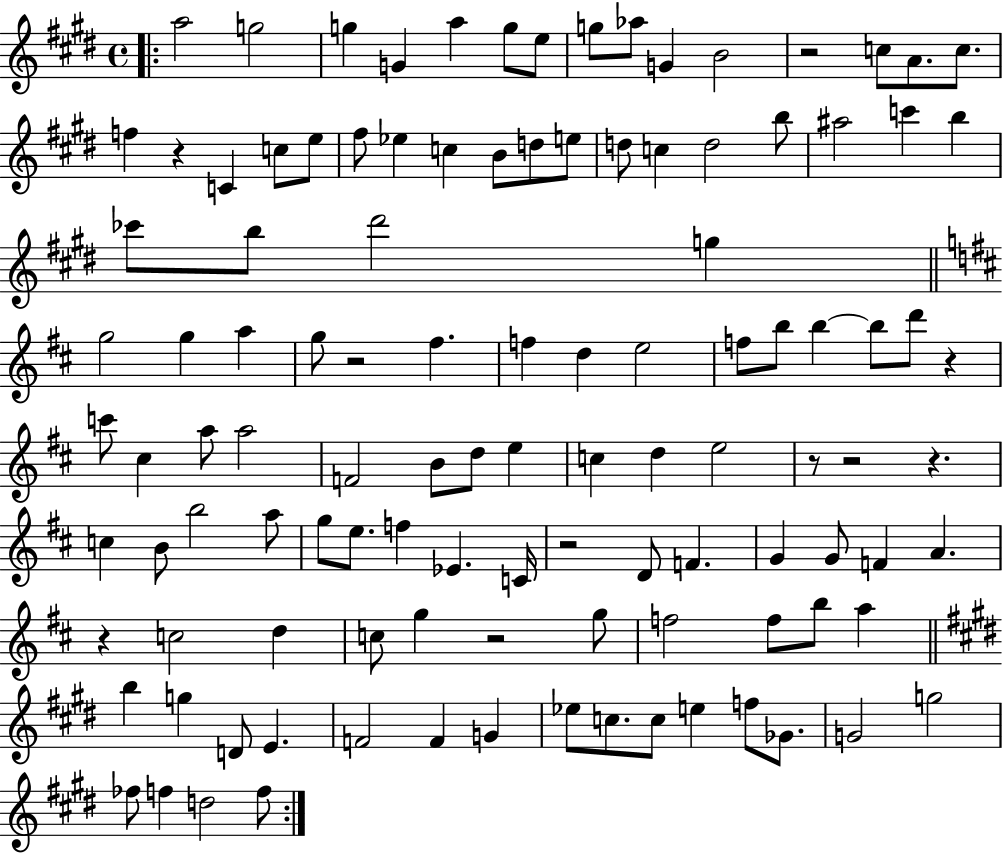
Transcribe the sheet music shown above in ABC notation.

X:1
T:
M:C
L:1/8
K:E
|: a4 =g4 | =g2 =G2 a2 =g e | =g _a =G2 B4 | z4 =c A3/2 =c3/2 |
=f2 z2 =C2 =c e | f _e2 =c2 B =d =e | =d =c2 =d4 b | ^a4 =c'2 b2 |
_c' b d'4 =g2 ||
K:D
g4 g2 a2 | g z4 f3 | =f2 d2 e4 | =f b b2- b d' z2 |
=c' ^c2 a a4 | =F4 B d e2 | =c2 d2 e4 | z z4 z3 |
=c2 B b4 a | g e3/2 =f2 _E3 =C/2 | z4 D =F3 | G2 G =F2 A3 |
z2 =c4 d2 | =c g2 z4 g | =f4 =f b a2 ||
K:E
b2 =g2 =D E3 | =F4 =F2 =G2 | _e =c3/2 =c =e2 =f _G3/2 | =G4 =g4 |
_f =f2 =d4 =f :|